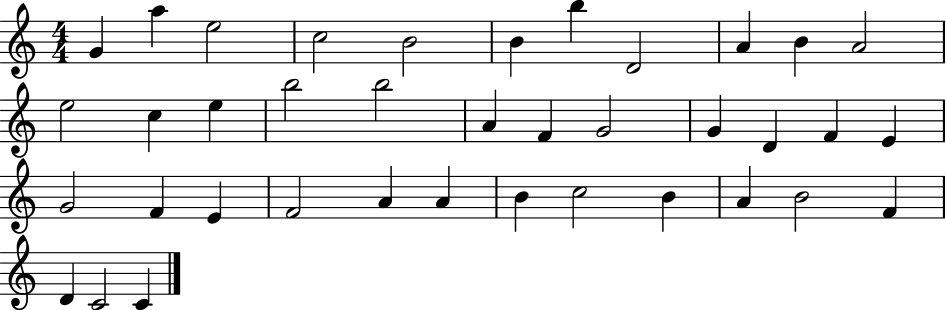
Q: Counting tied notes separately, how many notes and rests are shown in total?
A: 38